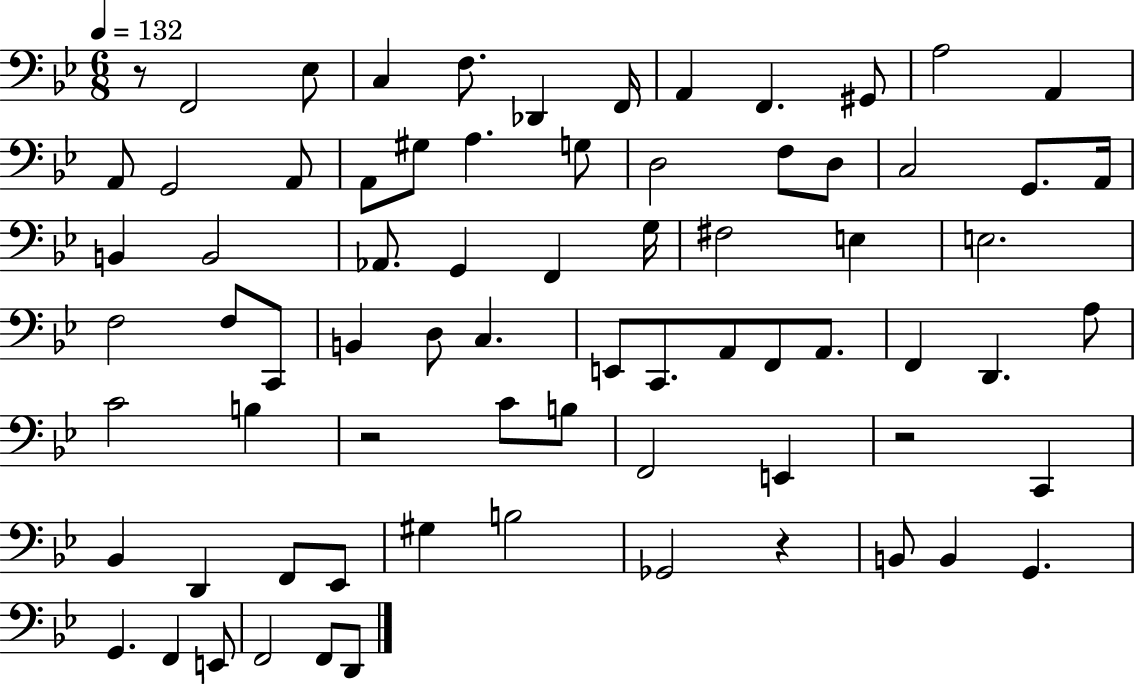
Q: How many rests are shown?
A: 4